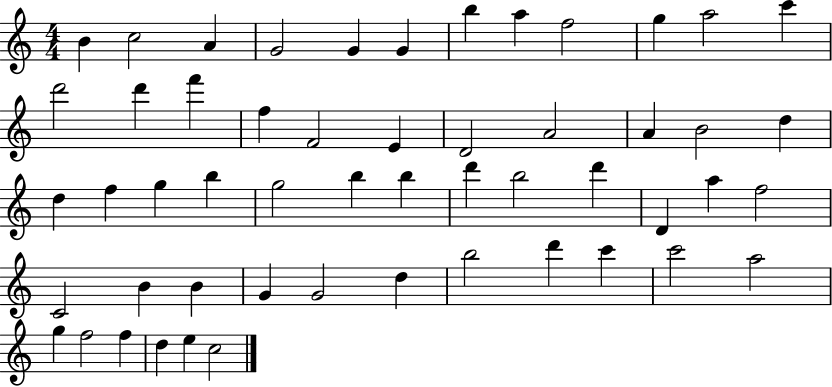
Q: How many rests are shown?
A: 0